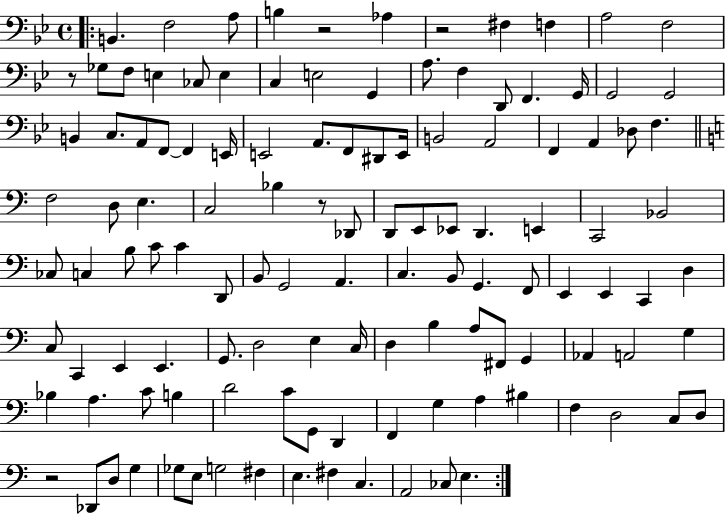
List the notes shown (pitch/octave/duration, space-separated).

B2/q. F3/h A3/e B3/q R/h Ab3/q R/h F#3/q F3/q A3/h F3/h R/e Gb3/e F3/e E3/q Cb3/e E3/q C3/q E3/h G2/q A3/e. F3/q D2/e F2/q. G2/s G2/h G2/h B2/q C3/e. A2/e F2/e F2/q E2/s E2/h A2/e. F2/e D#2/e E2/s B2/h A2/h F2/q A2/q Db3/e F3/q. F3/h D3/e E3/q. C3/h Bb3/q R/e Db2/e D2/e E2/e Eb2/e D2/q. E2/q C2/h Bb2/h Cb3/e C3/q B3/e C4/e C4/q D2/e B2/e G2/h A2/q. C3/q. B2/e G2/q. F2/e E2/q E2/q C2/q D3/q C3/e C2/q E2/q E2/q. G2/e. D3/h E3/q C3/s D3/q B3/q A3/e F#2/e G2/q Ab2/q A2/h G3/q Bb3/q A3/q. C4/e B3/q D4/h C4/e G2/e D2/q F2/q G3/q A3/q B#3/q F3/q D3/h C3/e D3/e R/h Db2/e D3/e G3/q Gb3/e E3/e G3/h F#3/q E3/q. F#3/q C3/q. A2/h Cb3/e E3/q.